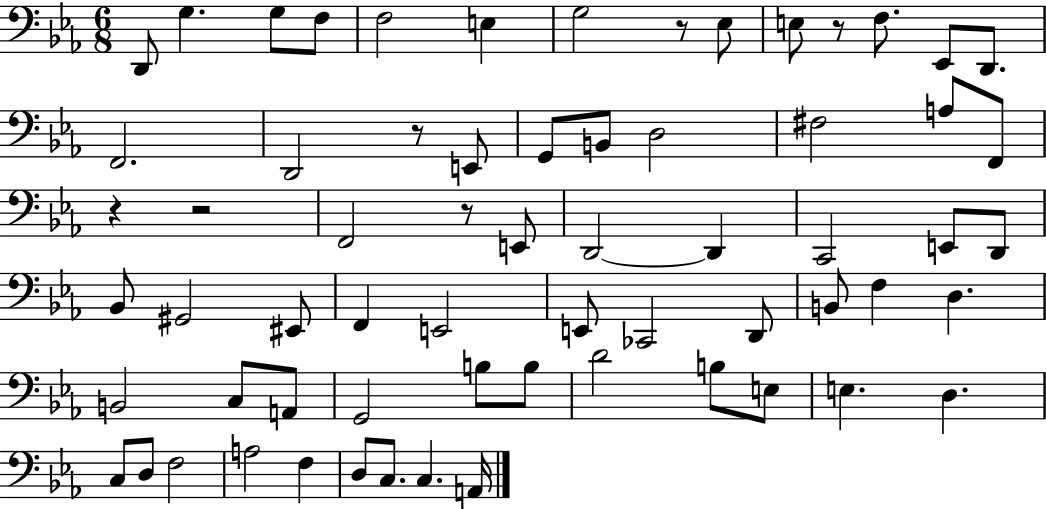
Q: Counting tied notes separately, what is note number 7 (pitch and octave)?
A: G3